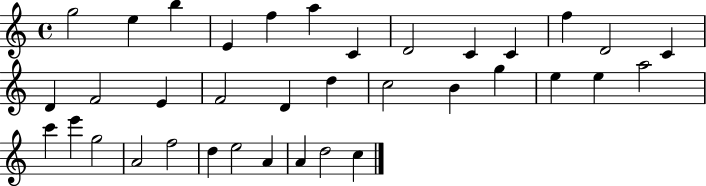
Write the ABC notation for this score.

X:1
T:
M:C
L:1/8
K:C
g4 e2 b2 | E2 f2 a2 C2 | D4 C2 C2 | f2 D4 C2 |
D2 F4 E2 | F4 D2 d2 | c4 B2 g2 | e2 e2 a4 |
c'2 e'2 g4 | A4 f4 | d2 e4 A2 | A2 d4 c2 |]